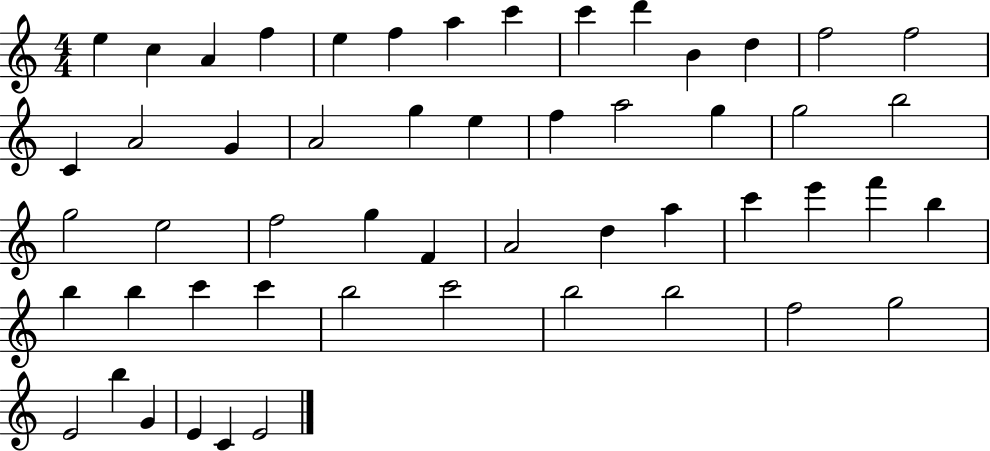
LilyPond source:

{
  \clef treble
  \numericTimeSignature
  \time 4/4
  \key c \major
  e''4 c''4 a'4 f''4 | e''4 f''4 a''4 c'''4 | c'''4 d'''4 b'4 d''4 | f''2 f''2 | \break c'4 a'2 g'4 | a'2 g''4 e''4 | f''4 a''2 g''4 | g''2 b''2 | \break g''2 e''2 | f''2 g''4 f'4 | a'2 d''4 a''4 | c'''4 e'''4 f'''4 b''4 | \break b''4 b''4 c'''4 c'''4 | b''2 c'''2 | b''2 b''2 | f''2 g''2 | \break e'2 b''4 g'4 | e'4 c'4 e'2 | \bar "|."
}